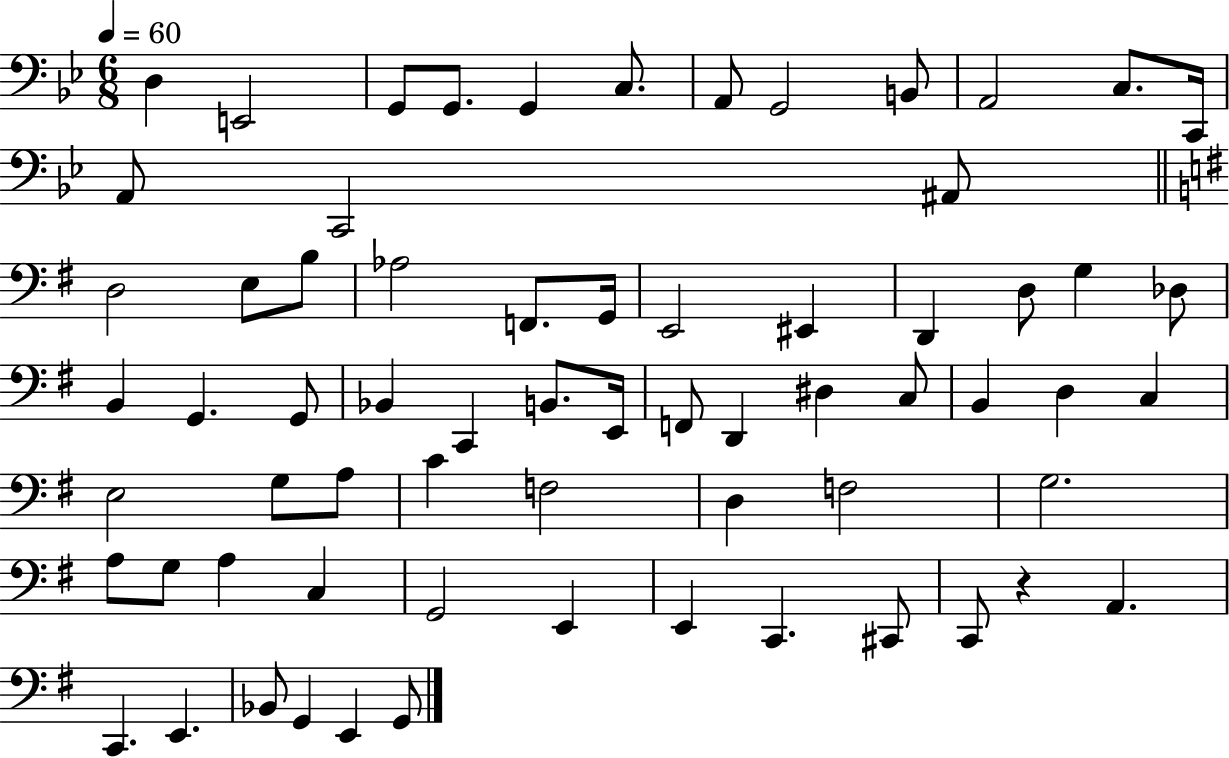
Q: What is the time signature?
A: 6/8